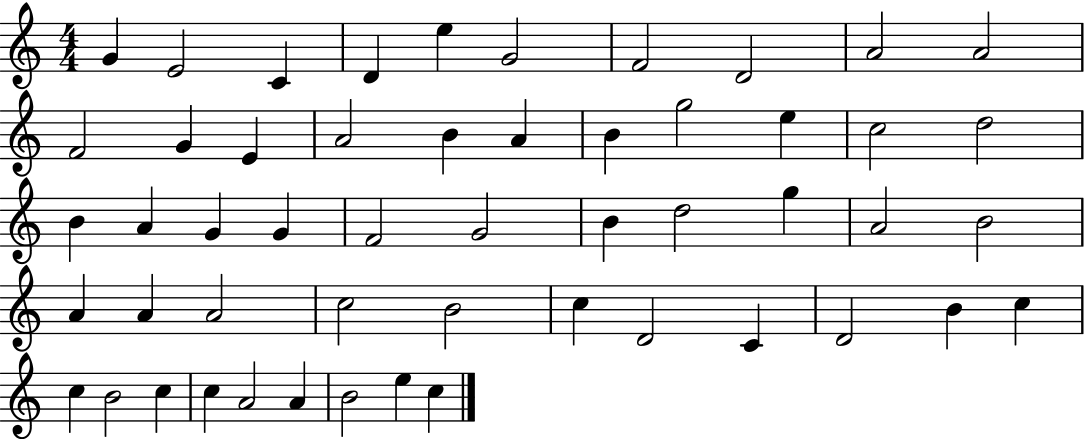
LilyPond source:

{
  \clef treble
  \numericTimeSignature
  \time 4/4
  \key c \major
  g'4 e'2 c'4 | d'4 e''4 g'2 | f'2 d'2 | a'2 a'2 | \break f'2 g'4 e'4 | a'2 b'4 a'4 | b'4 g''2 e''4 | c''2 d''2 | \break b'4 a'4 g'4 g'4 | f'2 g'2 | b'4 d''2 g''4 | a'2 b'2 | \break a'4 a'4 a'2 | c''2 b'2 | c''4 d'2 c'4 | d'2 b'4 c''4 | \break c''4 b'2 c''4 | c''4 a'2 a'4 | b'2 e''4 c''4 | \bar "|."
}